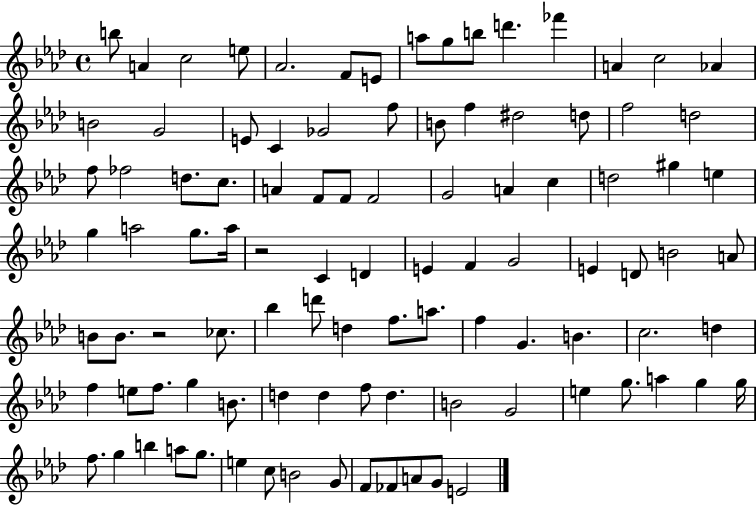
{
  \clef treble
  \time 4/4
  \defaultTimeSignature
  \key aes \major
  b''8 a'4 c''2 e''8 | aes'2. f'8 e'8 | a''8 g''8 b''8 d'''4. fes'''4 | a'4 c''2 aes'4 | \break b'2 g'2 | e'8 c'4 ges'2 f''8 | b'8 f''4 dis''2 d''8 | f''2 d''2 | \break f''8 fes''2 d''8. c''8. | a'4 f'8 f'8 f'2 | g'2 a'4 c''4 | d''2 gis''4 e''4 | \break g''4 a''2 g''8. a''16 | r2 c'4 d'4 | e'4 f'4 g'2 | e'4 d'8 b'2 a'8 | \break b'8 b'8. r2 ces''8. | bes''4 d'''8 d''4 f''8. a''8. | f''4 g'4. b'4. | c''2. d''4 | \break f''4 e''8 f''8. g''4 b'8. | d''4 d''4 f''8 d''4. | b'2 g'2 | e''4 g''8. a''4 g''4 g''16 | \break f''8. g''4 b''4 a''8 g''8. | e''4 c''8 b'2 g'8 | f'8 fes'8 a'8 g'8 e'2 | \bar "|."
}